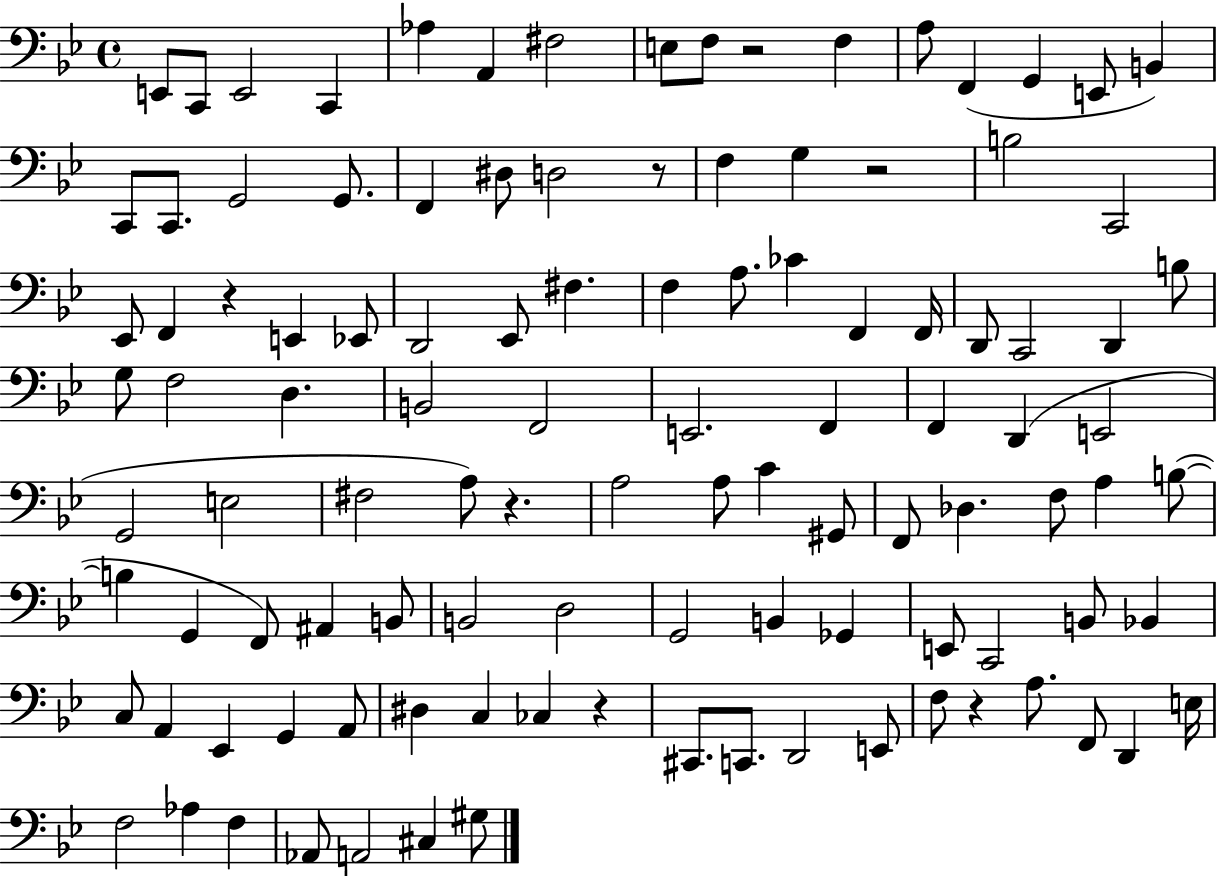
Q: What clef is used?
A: bass